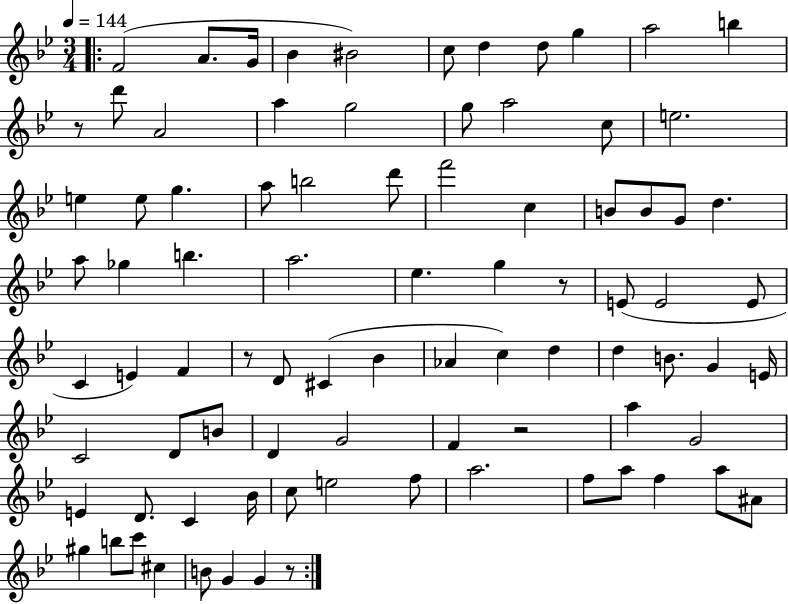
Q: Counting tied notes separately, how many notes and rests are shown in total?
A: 86